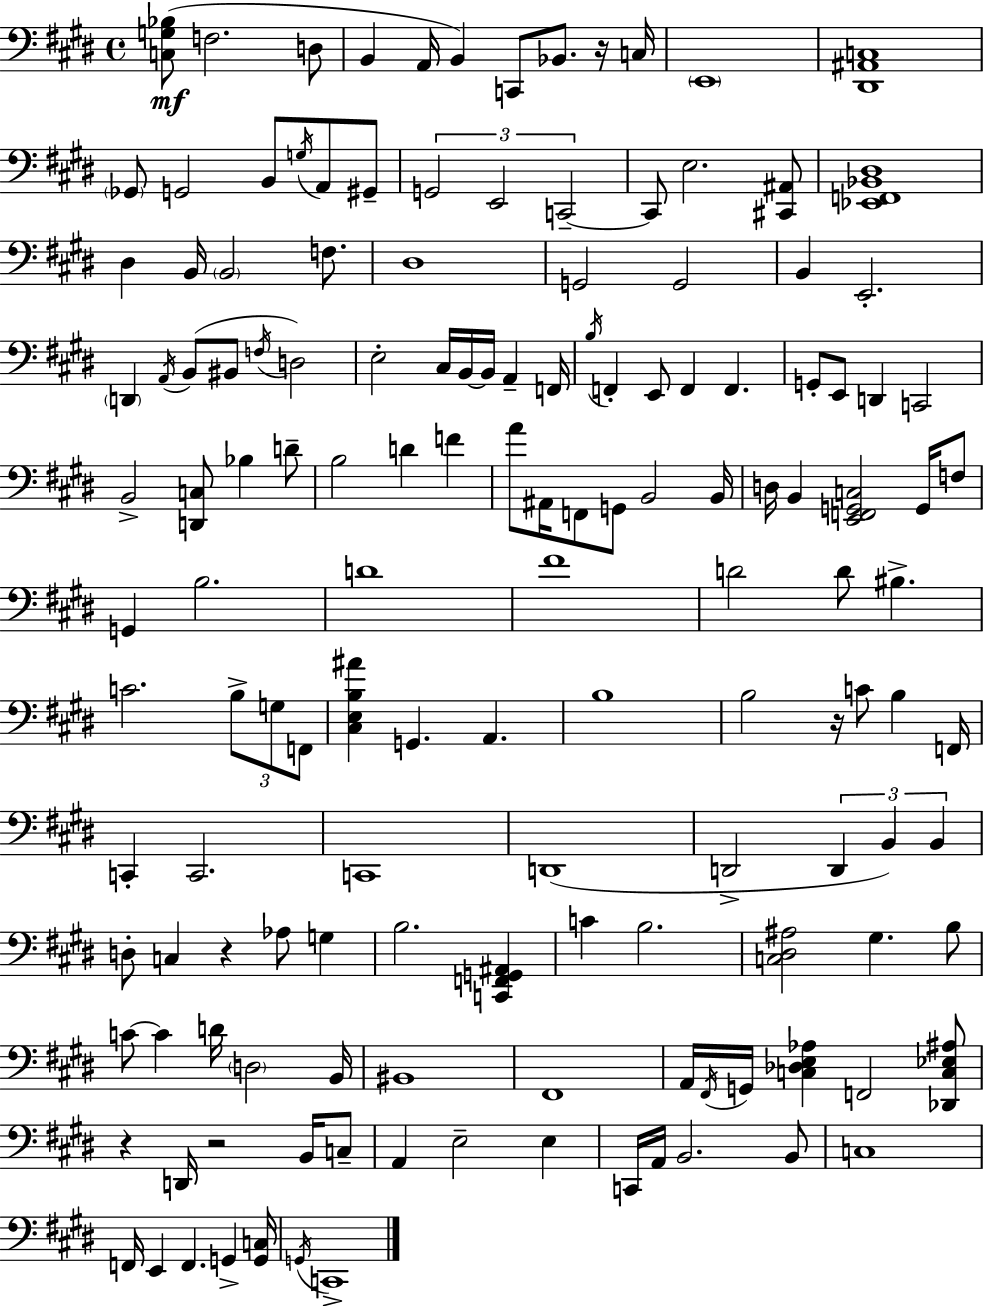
[C3,G3,Bb3]/e F3/h. D3/e B2/q A2/s B2/q C2/e Bb2/e. R/s C3/s E2/w [D#2,A#2,C3]/w Gb2/e G2/h B2/e {G3/s} A2/e G#2/e 3(G2/h E2/h C2/h) C2/e E3/h. [C#2,A#2]/e [Eb2,F2,Bb2,D#3]/w D#3/q B2/s B2/h F3/e. D#3/w G2/h G2/h B2/q E2/h. D2/q {A2/s} B2/e B#2/e {F3/s} D3/h E3/h C#3/s B2/s B2/s A2/q F2/s {B3/s} F2/q E2/e F2/q F2/q. G2/e E2/e D2/q C2/h B2/h [D2,C3]/e Bb3/q D4/e B3/h D4/q F4/q A4/e A#2/s F2/e G2/e B2/h B2/s D3/s B2/q [E2,F2,G2,C3]/h G2/s F3/e G2/q B3/h. D4/w F#4/w D4/h D4/e B#3/q. C4/h. 3(B3/e G3/e F2/e) [C#3,E3,B3,A#4]/q G2/q. A2/q. B3/w B3/h R/s C4/e B3/q F2/s C2/q C2/h. C2/w D2/w D2/h 3(D2/q B2/q B2/q) D3/e C3/q R/q Ab3/e G3/q B3/h. [C2,F2,G2,A#2]/q C4/q B3/h. [C3,D#3,A#3]/h G#3/q. B3/e C4/e C4/q D4/s D3/h B2/s B#2/w F#2/w A2/s {F#2/s} G2/s [C3,Db3,E3,Ab3]/q F2/h [Db2,C3,Eb3,A#3]/e R/q D2/s R/h B2/s C3/e A2/q E3/h E3/q C2/s A2/s B2/h. B2/e C3/w F2/s E2/q F2/q. G2/q [G2,C3]/s {G2/s} C2/w